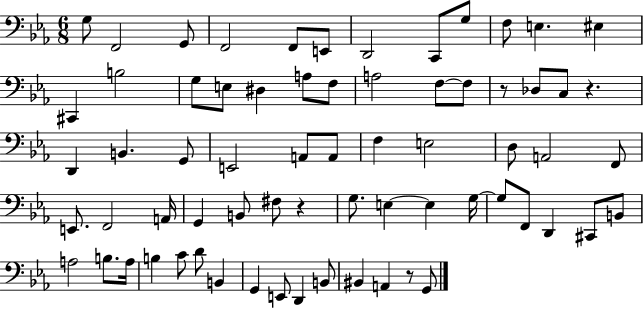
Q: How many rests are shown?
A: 4